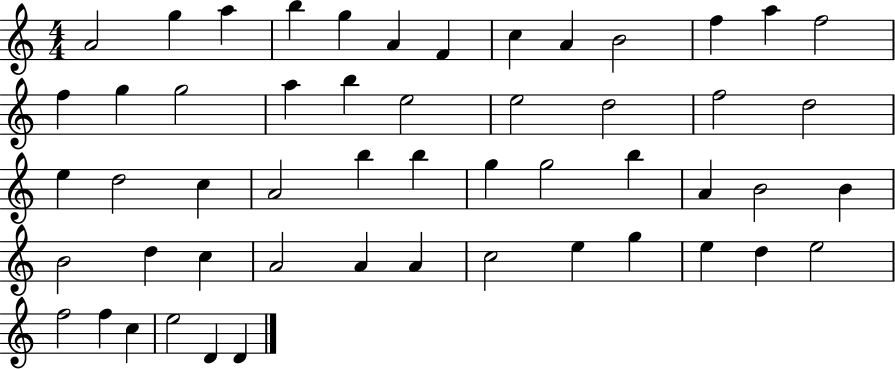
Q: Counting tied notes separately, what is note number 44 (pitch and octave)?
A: G5